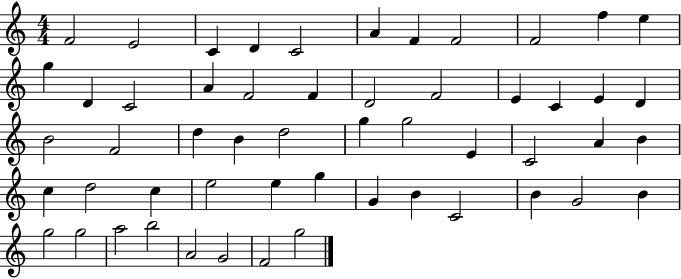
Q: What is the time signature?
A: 4/4